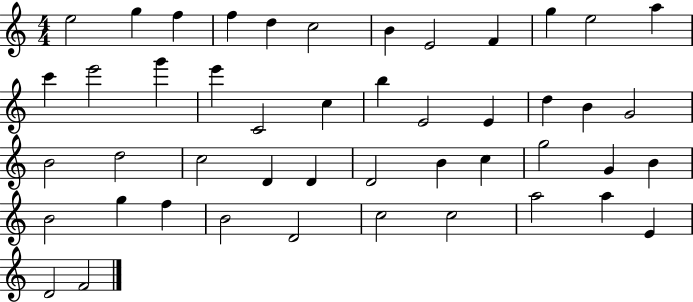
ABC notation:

X:1
T:
M:4/4
L:1/8
K:C
e4 g2 f2 | f2 d2 c4 | B2 E4 F2 | g2 e4 a2 |
c'2 e'4 g'2 | e'2 C4 c2 | b2 E4 E2 | d2 B2 G4 |
B4 d4 | c4 D2 D2 | D4 B2 c2 | g4 G2 B2 |
B4 g2 f2 | B4 D4 | c4 c4 | a4 a2 E2 |
D4 F4 |]